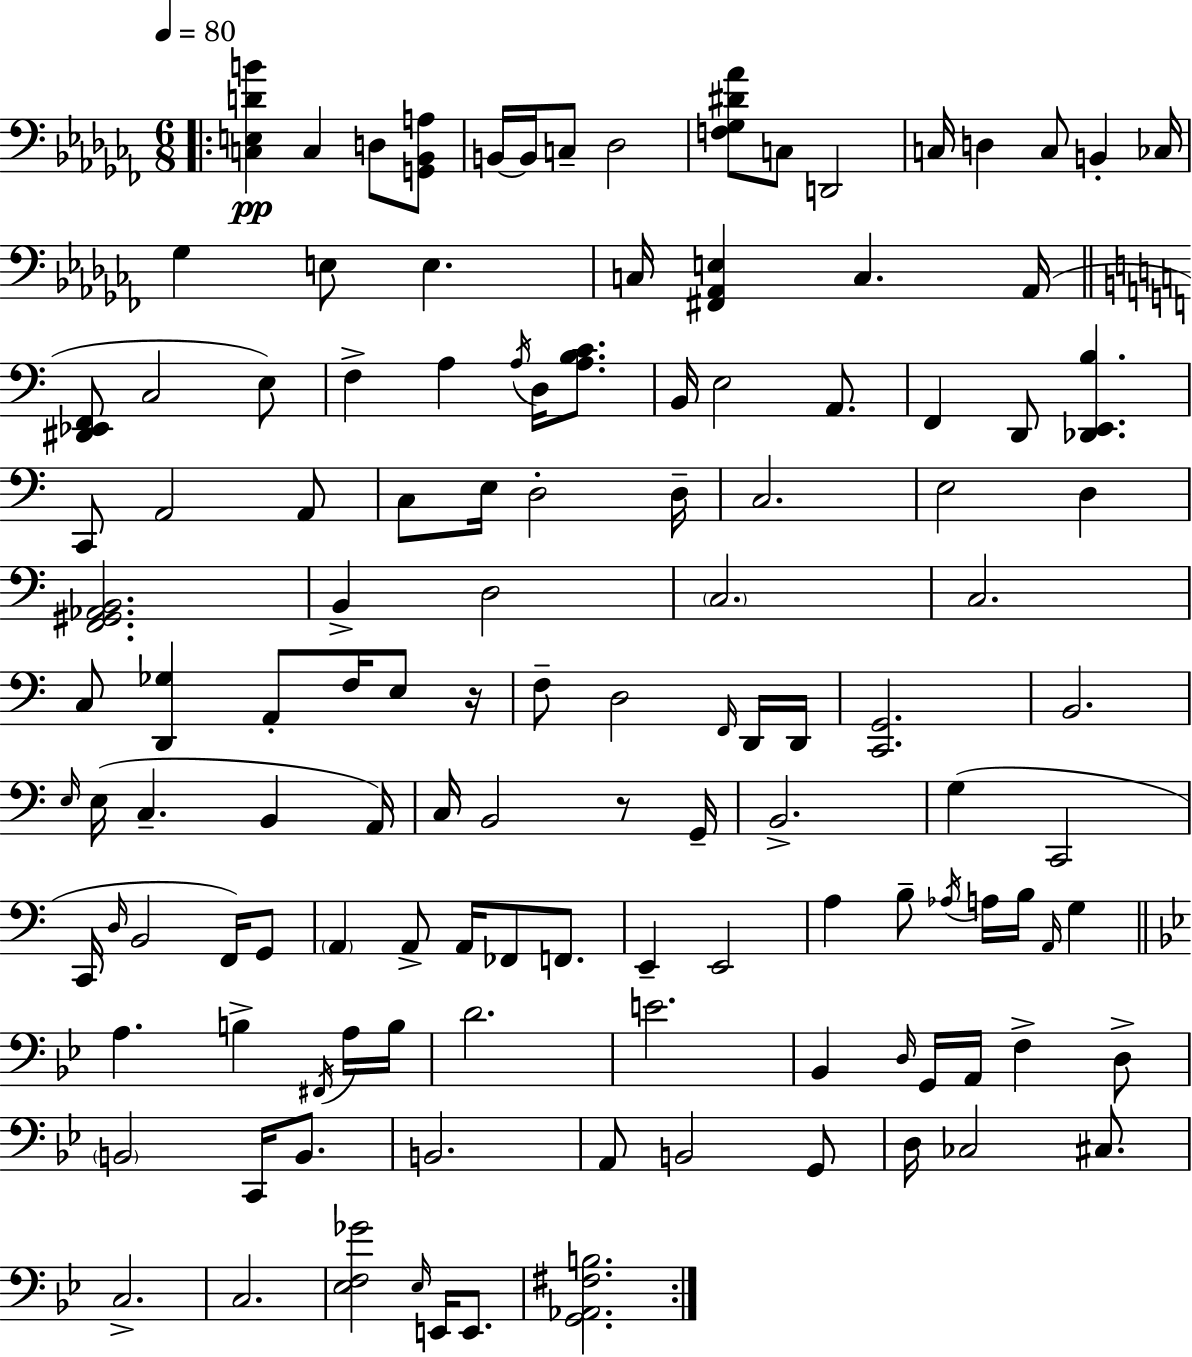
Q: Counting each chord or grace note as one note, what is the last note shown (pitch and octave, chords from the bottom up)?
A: [G2,Ab2,F#3,B3]